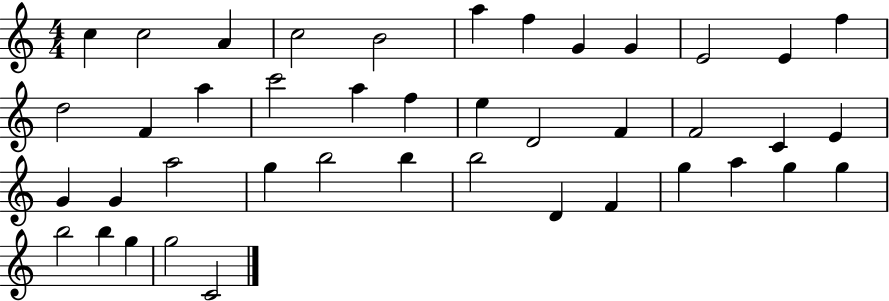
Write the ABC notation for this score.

X:1
T:
M:4/4
L:1/8
K:C
c2 c4 A2 | c4 B4 | a2 f2 G2 G2 | E4 E2 f2 |
d4 F2 a2 | c'4 a2 f2 | e2 D4 F2 | F4 C2 E2 |
G2 G2 a4 | g2 b4 b2 | b4 D2 F2 | g2 a2 g2 g2 |
b4 b2 g2 | g4 C4 |]